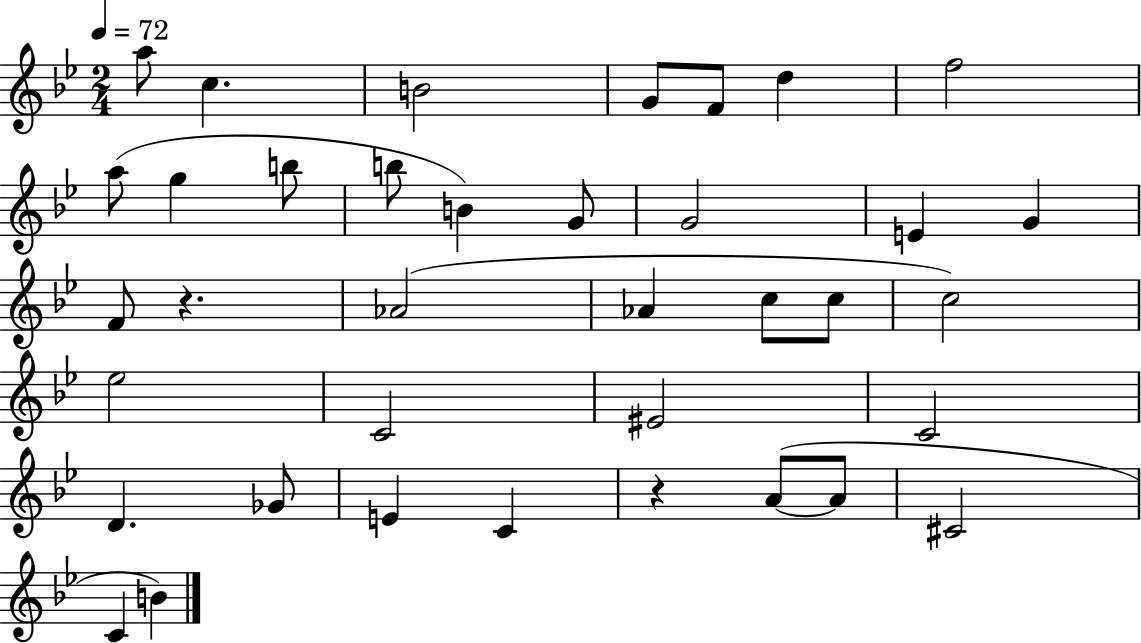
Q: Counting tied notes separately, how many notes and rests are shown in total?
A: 37